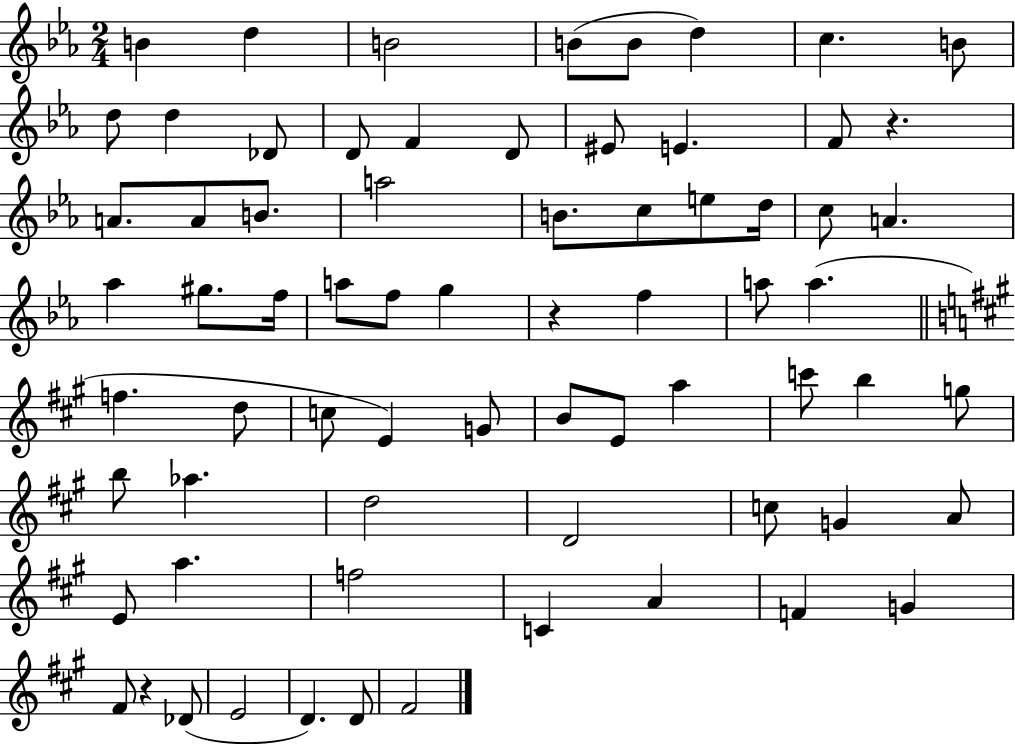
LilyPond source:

{
  \clef treble
  \numericTimeSignature
  \time 2/4
  \key ees \major
  b'4 d''4 | b'2 | b'8( b'8 d''4) | c''4. b'8 | \break d''8 d''4 des'8 | d'8 f'4 d'8 | eis'8 e'4. | f'8 r4. | \break a'8. a'8 b'8. | a''2 | b'8. c''8 e''8 d''16 | c''8 a'4. | \break aes''4 gis''8. f''16 | a''8 f''8 g''4 | r4 f''4 | a''8 a''4.( | \break \bar "||" \break \key a \major f''4. d''8 | c''8 e'4) g'8 | b'8 e'8 a''4 | c'''8 b''4 g''8 | \break b''8 aes''4. | d''2 | d'2 | c''8 g'4 a'8 | \break e'8 a''4. | f''2 | c'4 a'4 | f'4 g'4 | \break fis'8 r4 des'8( | e'2 | d'4.) d'8 | fis'2 | \break \bar "|."
}